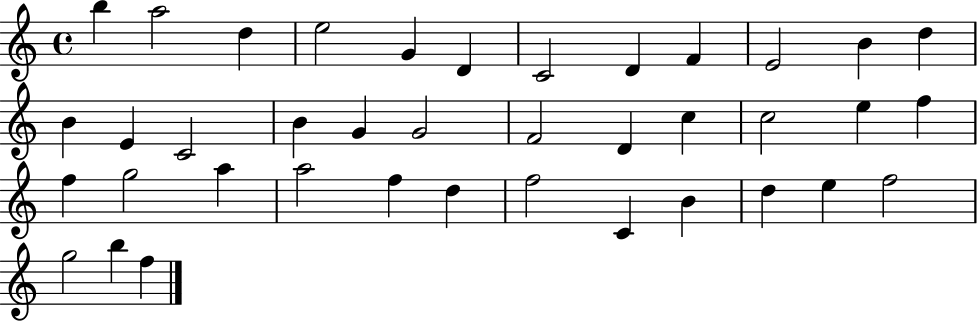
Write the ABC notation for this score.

X:1
T:
M:C
L:1/8
K:C
b2 a4 d2 | e4 G2 D2 | C4 D2 F2 | E4 B2 d2 |
B2 E2 C4 | B2 G2 G4 | F4 D2 c2 | c4 e2 f2 |
f2 g4 a2 | a4 f2 d2 | f4 C2 B2 | d2 e2 f4 |
g4 b2 f2 |]